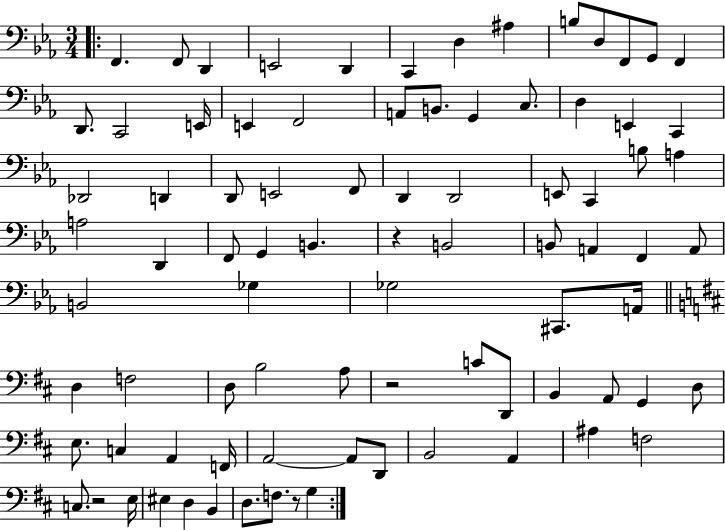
X:1
T:
M:3/4
L:1/8
K:Eb clef=bass
|: F,,3 F,, D,,2 | =E,,4 D,,2 | C,,2 D,2 ^A,2 | =B, D, F,, G,, F,,2 |
D,,3/2 C,,4 =E,,/2 | =E,,2 F,,4 | =A,, =B,,3/2 G,,2 C,3/2 | D,2 =E,,2 C,,2 |
_D,,4 =D,,2 | D,, =E,,4 F,, | D,,2 D,,4 | =E,, C,,2 =B, =A,2 |
=A,4 D,,2 | F,, G,,2 =B,,3 | z2 =B,,4 | =B,, =A,,2 F,,2 =A,, |
=B,,4 _G,2 | _G,4 ^C,,3/2 =A,,/2 ||
K:D clef=bass
D,2 =F,4 | D, B,4 A, | z4 =C D,, | B,,2 A,, G,,2 D, |
E,3/2 =C,2 A,,2 =F,,/2 | A,,4- A,, D,, | B,,4 A,,2 | ^A,2 =F,4 |
=C,3/2 z4 E,/2 | ^E,2 D,2 B,,2 | D,3/2 =F,3/2 z G,2 :|